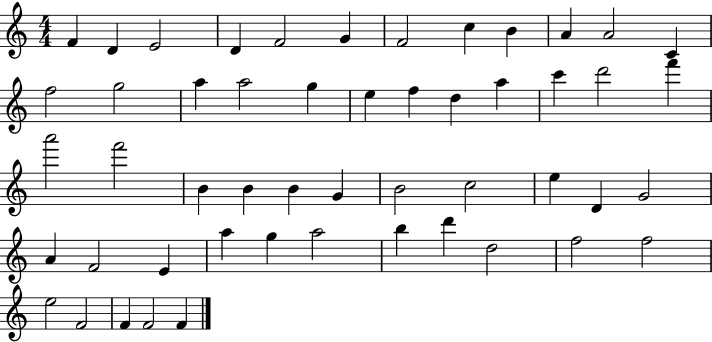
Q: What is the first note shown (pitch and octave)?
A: F4